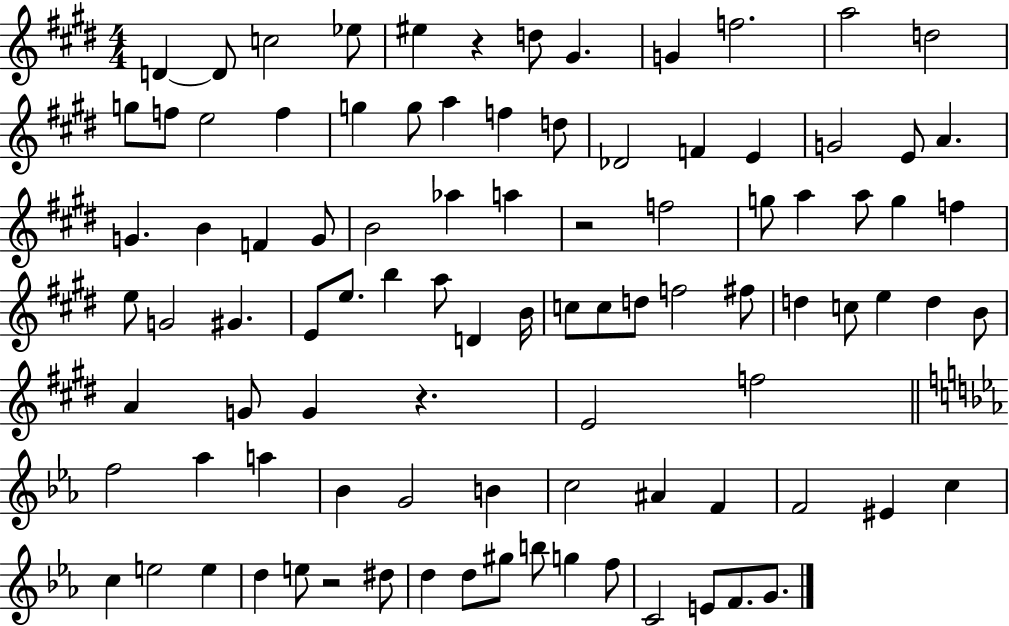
{
  \clef treble
  \numericTimeSignature
  \time 4/4
  \key e \major
  d'4~ d'8 c''2 ees''8 | eis''4 r4 d''8 gis'4. | g'4 f''2. | a''2 d''2 | \break g''8 f''8 e''2 f''4 | g''4 g''8 a''4 f''4 d''8 | des'2 f'4 e'4 | g'2 e'8 a'4. | \break g'4. b'4 f'4 g'8 | b'2 aes''4 a''4 | r2 f''2 | g''8 a''4 a''8 g''4 f''4 | \break e''8 g'2 gis'4. | e'8 e''8. b''4 a''8 d'4 b'16 | c''8 c''8 d''8 f''2 fis''8 | d''4 c''8 e''4 d''4 b'8 | \break a'4 g'8 g'4 r4. | e'2 f''2 | \bar "||" \break \key c \minor f''2 aes''4 a''4 | bes'4 g'2 b'4 | c''2 ais'4 f'4 | f'2 eis'4 c''4 | \break c''4 e''2 e''4 | d''4 e''8 r2 dis''8 | d''4 d''8 gis''8 b''8 g''4 f''8 | c'2 e'8 f'8. g'8. | \break \bar "|."
}